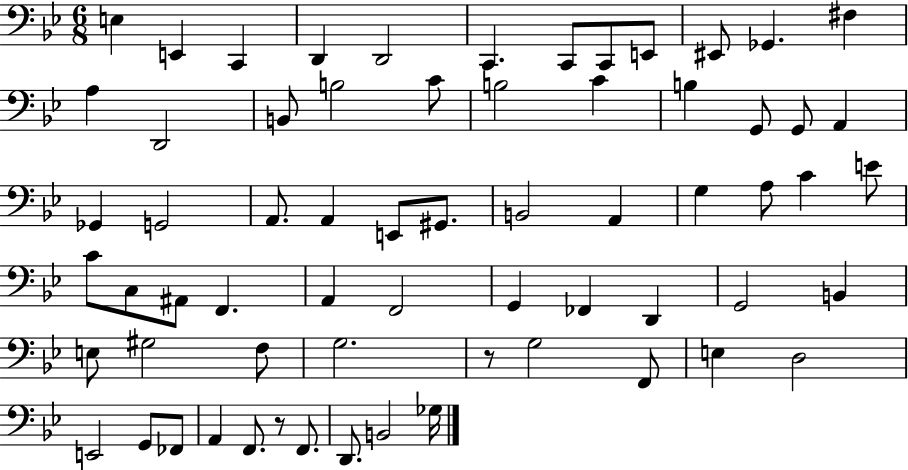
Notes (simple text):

E3/q E2/q C2/q D2/q D2/h C2/q. C2/e C2/e E2/e E#2/e Gb2/q. F#3/q A3/q D2/h B2/e B3/h C4/e B3/h C4/q B3/q G2/e G2/e A2/q Gb2/q G2/h A2/e. A2/q E2/e G#2/e. B2/h A2/q G3/q A3/e C4/q E4/e C4/e C3/e A#2/e F2/q. A2/q F2/h G2/q Fb2/q D2/q G2/h B2/q E3/e G#3/h F3/e G3/h. R/e G3/h F2/e E3/q D3/h E2/h G2/e Fb2/e A2/q F2/e. R/e F2/e. D2/e. B2/h Gb3/s